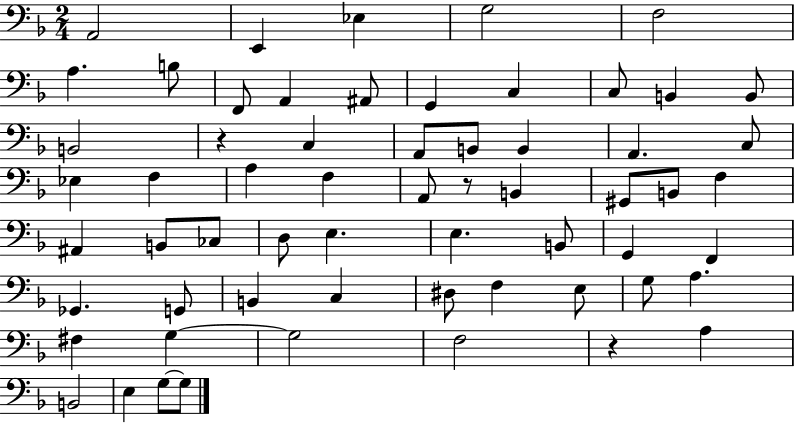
X:1
T:
M:2/4
L:1/8
K:F clef=bass
A,,4 | E,,2 _E,2 | G,4 | F,4 |
A,3 =B, | F,, A,,2 ^A,, | G,,2 C,2 | C, =B,,2 =B,, |
=B,,4 | z2 C,2 | A,, =B,, =B,,2 | A,,3 C, |
_E,2 F,2 | A,2 F,2 | A,, z =B,,2 | ^G,, =B,, F,2 |
^A,,2 =B,, _C, | D, E,3 | E,3 =B,, | G,,2 F,,2 |
_G,,3 =G,, | =B,,2 C,2 | ^D, F,2 E, | G, A,3 |
^F,2 G,2- | G,4 | F,4 | z2 A,2 |
=B,,4 | E,2 G,- G, |]